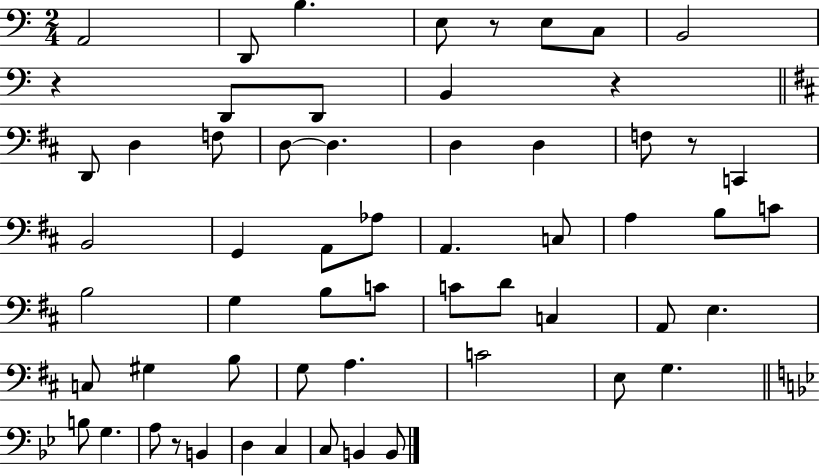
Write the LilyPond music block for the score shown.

{
  \clef bass
  \numericTimeSignature
  \time 2/4
  \key c \major
  a,2 | d,8 b4. | e8 r8 e8 c8 | b,2 | \break r4 d,8 d,8 | b,4 r4 | \bar "||" \break \key b \minor d,8 d4 f8 | d8~ d4. | d4 d4 | f8 r8 c,4 | \break b,2 | g,4 a,8 aes8 | a,4. c8 | a4 b8 c'8 | \break b2 | g4 b8 c'8 | c'8 d'8 c4 | a,8 e4. | \break c8 gis4 b8 | g8 a4. | c'2 | e8 g4. | \break \bar "||" \break \key g \minor b8 g4. | a8 r8 b,4 | d4 c4 | c8 b,4 b,8 | \break \bar "|."
}